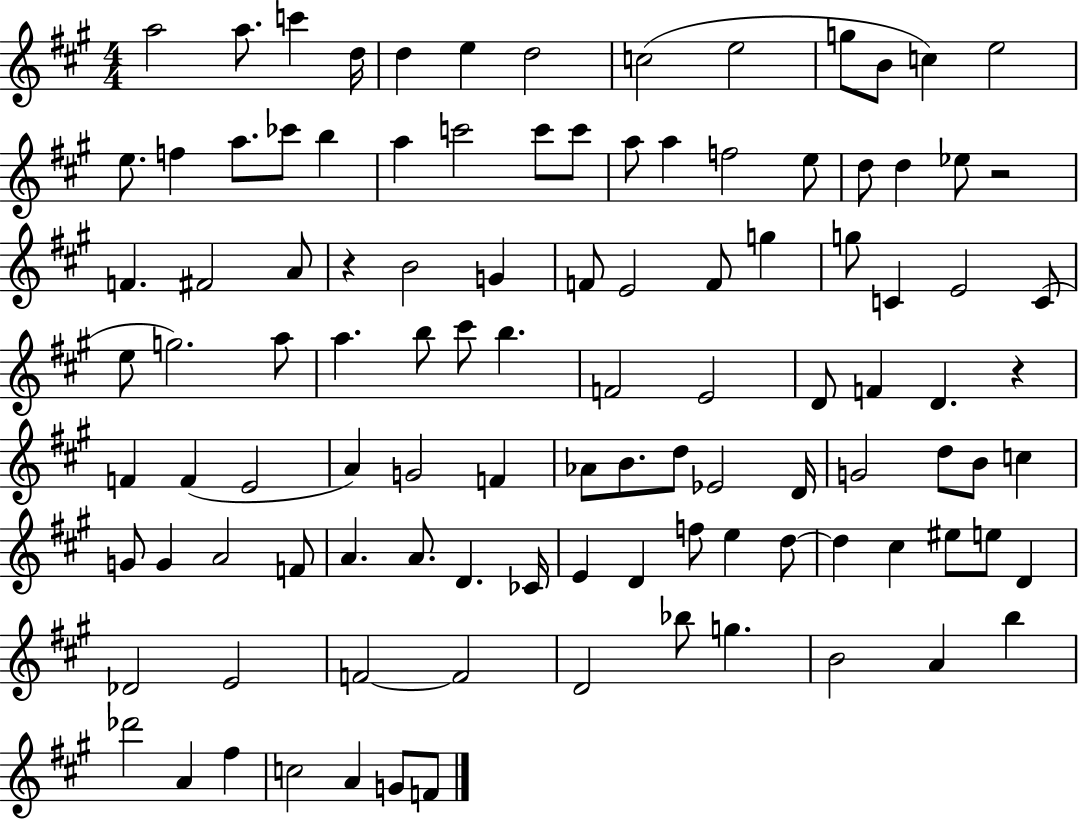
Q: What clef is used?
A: treble